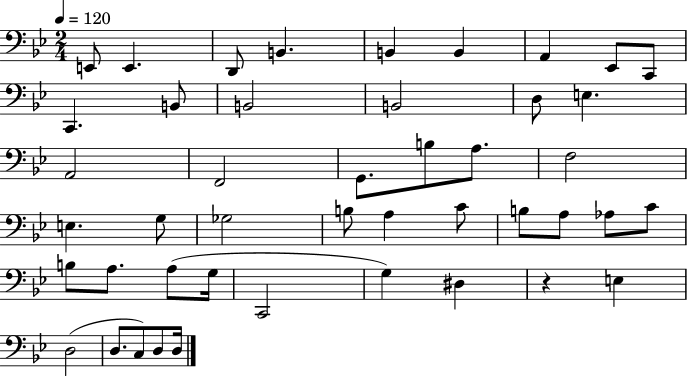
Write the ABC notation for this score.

X:1
T:
M:2/4
L:1/8
Q:1/4=120
K:Bb clef=bass
=E,, =E,,3 | D,, =B,,3 | =B,,2 =B,,2 | A,,2 E,, C,, |
C,,3 =B,, | =B,,4 | =B,,4 | D, =E,3 |
A,,4 | F,,4 | G,,3/2 =B, A,3/2 | F,4 |
=E,3 G, | _G,4 | =B, A,2 C | =B, A, _A, C |
=B, A,3/2 (A, G,/2 | C,,4 | G,2) ^D,2 | z2 =E,2 |
(D,4 | D,3/2 C,) D, D,/2 |]